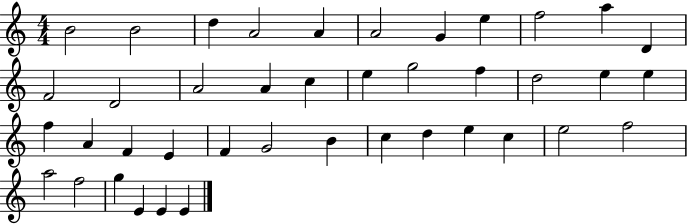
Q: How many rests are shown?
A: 0